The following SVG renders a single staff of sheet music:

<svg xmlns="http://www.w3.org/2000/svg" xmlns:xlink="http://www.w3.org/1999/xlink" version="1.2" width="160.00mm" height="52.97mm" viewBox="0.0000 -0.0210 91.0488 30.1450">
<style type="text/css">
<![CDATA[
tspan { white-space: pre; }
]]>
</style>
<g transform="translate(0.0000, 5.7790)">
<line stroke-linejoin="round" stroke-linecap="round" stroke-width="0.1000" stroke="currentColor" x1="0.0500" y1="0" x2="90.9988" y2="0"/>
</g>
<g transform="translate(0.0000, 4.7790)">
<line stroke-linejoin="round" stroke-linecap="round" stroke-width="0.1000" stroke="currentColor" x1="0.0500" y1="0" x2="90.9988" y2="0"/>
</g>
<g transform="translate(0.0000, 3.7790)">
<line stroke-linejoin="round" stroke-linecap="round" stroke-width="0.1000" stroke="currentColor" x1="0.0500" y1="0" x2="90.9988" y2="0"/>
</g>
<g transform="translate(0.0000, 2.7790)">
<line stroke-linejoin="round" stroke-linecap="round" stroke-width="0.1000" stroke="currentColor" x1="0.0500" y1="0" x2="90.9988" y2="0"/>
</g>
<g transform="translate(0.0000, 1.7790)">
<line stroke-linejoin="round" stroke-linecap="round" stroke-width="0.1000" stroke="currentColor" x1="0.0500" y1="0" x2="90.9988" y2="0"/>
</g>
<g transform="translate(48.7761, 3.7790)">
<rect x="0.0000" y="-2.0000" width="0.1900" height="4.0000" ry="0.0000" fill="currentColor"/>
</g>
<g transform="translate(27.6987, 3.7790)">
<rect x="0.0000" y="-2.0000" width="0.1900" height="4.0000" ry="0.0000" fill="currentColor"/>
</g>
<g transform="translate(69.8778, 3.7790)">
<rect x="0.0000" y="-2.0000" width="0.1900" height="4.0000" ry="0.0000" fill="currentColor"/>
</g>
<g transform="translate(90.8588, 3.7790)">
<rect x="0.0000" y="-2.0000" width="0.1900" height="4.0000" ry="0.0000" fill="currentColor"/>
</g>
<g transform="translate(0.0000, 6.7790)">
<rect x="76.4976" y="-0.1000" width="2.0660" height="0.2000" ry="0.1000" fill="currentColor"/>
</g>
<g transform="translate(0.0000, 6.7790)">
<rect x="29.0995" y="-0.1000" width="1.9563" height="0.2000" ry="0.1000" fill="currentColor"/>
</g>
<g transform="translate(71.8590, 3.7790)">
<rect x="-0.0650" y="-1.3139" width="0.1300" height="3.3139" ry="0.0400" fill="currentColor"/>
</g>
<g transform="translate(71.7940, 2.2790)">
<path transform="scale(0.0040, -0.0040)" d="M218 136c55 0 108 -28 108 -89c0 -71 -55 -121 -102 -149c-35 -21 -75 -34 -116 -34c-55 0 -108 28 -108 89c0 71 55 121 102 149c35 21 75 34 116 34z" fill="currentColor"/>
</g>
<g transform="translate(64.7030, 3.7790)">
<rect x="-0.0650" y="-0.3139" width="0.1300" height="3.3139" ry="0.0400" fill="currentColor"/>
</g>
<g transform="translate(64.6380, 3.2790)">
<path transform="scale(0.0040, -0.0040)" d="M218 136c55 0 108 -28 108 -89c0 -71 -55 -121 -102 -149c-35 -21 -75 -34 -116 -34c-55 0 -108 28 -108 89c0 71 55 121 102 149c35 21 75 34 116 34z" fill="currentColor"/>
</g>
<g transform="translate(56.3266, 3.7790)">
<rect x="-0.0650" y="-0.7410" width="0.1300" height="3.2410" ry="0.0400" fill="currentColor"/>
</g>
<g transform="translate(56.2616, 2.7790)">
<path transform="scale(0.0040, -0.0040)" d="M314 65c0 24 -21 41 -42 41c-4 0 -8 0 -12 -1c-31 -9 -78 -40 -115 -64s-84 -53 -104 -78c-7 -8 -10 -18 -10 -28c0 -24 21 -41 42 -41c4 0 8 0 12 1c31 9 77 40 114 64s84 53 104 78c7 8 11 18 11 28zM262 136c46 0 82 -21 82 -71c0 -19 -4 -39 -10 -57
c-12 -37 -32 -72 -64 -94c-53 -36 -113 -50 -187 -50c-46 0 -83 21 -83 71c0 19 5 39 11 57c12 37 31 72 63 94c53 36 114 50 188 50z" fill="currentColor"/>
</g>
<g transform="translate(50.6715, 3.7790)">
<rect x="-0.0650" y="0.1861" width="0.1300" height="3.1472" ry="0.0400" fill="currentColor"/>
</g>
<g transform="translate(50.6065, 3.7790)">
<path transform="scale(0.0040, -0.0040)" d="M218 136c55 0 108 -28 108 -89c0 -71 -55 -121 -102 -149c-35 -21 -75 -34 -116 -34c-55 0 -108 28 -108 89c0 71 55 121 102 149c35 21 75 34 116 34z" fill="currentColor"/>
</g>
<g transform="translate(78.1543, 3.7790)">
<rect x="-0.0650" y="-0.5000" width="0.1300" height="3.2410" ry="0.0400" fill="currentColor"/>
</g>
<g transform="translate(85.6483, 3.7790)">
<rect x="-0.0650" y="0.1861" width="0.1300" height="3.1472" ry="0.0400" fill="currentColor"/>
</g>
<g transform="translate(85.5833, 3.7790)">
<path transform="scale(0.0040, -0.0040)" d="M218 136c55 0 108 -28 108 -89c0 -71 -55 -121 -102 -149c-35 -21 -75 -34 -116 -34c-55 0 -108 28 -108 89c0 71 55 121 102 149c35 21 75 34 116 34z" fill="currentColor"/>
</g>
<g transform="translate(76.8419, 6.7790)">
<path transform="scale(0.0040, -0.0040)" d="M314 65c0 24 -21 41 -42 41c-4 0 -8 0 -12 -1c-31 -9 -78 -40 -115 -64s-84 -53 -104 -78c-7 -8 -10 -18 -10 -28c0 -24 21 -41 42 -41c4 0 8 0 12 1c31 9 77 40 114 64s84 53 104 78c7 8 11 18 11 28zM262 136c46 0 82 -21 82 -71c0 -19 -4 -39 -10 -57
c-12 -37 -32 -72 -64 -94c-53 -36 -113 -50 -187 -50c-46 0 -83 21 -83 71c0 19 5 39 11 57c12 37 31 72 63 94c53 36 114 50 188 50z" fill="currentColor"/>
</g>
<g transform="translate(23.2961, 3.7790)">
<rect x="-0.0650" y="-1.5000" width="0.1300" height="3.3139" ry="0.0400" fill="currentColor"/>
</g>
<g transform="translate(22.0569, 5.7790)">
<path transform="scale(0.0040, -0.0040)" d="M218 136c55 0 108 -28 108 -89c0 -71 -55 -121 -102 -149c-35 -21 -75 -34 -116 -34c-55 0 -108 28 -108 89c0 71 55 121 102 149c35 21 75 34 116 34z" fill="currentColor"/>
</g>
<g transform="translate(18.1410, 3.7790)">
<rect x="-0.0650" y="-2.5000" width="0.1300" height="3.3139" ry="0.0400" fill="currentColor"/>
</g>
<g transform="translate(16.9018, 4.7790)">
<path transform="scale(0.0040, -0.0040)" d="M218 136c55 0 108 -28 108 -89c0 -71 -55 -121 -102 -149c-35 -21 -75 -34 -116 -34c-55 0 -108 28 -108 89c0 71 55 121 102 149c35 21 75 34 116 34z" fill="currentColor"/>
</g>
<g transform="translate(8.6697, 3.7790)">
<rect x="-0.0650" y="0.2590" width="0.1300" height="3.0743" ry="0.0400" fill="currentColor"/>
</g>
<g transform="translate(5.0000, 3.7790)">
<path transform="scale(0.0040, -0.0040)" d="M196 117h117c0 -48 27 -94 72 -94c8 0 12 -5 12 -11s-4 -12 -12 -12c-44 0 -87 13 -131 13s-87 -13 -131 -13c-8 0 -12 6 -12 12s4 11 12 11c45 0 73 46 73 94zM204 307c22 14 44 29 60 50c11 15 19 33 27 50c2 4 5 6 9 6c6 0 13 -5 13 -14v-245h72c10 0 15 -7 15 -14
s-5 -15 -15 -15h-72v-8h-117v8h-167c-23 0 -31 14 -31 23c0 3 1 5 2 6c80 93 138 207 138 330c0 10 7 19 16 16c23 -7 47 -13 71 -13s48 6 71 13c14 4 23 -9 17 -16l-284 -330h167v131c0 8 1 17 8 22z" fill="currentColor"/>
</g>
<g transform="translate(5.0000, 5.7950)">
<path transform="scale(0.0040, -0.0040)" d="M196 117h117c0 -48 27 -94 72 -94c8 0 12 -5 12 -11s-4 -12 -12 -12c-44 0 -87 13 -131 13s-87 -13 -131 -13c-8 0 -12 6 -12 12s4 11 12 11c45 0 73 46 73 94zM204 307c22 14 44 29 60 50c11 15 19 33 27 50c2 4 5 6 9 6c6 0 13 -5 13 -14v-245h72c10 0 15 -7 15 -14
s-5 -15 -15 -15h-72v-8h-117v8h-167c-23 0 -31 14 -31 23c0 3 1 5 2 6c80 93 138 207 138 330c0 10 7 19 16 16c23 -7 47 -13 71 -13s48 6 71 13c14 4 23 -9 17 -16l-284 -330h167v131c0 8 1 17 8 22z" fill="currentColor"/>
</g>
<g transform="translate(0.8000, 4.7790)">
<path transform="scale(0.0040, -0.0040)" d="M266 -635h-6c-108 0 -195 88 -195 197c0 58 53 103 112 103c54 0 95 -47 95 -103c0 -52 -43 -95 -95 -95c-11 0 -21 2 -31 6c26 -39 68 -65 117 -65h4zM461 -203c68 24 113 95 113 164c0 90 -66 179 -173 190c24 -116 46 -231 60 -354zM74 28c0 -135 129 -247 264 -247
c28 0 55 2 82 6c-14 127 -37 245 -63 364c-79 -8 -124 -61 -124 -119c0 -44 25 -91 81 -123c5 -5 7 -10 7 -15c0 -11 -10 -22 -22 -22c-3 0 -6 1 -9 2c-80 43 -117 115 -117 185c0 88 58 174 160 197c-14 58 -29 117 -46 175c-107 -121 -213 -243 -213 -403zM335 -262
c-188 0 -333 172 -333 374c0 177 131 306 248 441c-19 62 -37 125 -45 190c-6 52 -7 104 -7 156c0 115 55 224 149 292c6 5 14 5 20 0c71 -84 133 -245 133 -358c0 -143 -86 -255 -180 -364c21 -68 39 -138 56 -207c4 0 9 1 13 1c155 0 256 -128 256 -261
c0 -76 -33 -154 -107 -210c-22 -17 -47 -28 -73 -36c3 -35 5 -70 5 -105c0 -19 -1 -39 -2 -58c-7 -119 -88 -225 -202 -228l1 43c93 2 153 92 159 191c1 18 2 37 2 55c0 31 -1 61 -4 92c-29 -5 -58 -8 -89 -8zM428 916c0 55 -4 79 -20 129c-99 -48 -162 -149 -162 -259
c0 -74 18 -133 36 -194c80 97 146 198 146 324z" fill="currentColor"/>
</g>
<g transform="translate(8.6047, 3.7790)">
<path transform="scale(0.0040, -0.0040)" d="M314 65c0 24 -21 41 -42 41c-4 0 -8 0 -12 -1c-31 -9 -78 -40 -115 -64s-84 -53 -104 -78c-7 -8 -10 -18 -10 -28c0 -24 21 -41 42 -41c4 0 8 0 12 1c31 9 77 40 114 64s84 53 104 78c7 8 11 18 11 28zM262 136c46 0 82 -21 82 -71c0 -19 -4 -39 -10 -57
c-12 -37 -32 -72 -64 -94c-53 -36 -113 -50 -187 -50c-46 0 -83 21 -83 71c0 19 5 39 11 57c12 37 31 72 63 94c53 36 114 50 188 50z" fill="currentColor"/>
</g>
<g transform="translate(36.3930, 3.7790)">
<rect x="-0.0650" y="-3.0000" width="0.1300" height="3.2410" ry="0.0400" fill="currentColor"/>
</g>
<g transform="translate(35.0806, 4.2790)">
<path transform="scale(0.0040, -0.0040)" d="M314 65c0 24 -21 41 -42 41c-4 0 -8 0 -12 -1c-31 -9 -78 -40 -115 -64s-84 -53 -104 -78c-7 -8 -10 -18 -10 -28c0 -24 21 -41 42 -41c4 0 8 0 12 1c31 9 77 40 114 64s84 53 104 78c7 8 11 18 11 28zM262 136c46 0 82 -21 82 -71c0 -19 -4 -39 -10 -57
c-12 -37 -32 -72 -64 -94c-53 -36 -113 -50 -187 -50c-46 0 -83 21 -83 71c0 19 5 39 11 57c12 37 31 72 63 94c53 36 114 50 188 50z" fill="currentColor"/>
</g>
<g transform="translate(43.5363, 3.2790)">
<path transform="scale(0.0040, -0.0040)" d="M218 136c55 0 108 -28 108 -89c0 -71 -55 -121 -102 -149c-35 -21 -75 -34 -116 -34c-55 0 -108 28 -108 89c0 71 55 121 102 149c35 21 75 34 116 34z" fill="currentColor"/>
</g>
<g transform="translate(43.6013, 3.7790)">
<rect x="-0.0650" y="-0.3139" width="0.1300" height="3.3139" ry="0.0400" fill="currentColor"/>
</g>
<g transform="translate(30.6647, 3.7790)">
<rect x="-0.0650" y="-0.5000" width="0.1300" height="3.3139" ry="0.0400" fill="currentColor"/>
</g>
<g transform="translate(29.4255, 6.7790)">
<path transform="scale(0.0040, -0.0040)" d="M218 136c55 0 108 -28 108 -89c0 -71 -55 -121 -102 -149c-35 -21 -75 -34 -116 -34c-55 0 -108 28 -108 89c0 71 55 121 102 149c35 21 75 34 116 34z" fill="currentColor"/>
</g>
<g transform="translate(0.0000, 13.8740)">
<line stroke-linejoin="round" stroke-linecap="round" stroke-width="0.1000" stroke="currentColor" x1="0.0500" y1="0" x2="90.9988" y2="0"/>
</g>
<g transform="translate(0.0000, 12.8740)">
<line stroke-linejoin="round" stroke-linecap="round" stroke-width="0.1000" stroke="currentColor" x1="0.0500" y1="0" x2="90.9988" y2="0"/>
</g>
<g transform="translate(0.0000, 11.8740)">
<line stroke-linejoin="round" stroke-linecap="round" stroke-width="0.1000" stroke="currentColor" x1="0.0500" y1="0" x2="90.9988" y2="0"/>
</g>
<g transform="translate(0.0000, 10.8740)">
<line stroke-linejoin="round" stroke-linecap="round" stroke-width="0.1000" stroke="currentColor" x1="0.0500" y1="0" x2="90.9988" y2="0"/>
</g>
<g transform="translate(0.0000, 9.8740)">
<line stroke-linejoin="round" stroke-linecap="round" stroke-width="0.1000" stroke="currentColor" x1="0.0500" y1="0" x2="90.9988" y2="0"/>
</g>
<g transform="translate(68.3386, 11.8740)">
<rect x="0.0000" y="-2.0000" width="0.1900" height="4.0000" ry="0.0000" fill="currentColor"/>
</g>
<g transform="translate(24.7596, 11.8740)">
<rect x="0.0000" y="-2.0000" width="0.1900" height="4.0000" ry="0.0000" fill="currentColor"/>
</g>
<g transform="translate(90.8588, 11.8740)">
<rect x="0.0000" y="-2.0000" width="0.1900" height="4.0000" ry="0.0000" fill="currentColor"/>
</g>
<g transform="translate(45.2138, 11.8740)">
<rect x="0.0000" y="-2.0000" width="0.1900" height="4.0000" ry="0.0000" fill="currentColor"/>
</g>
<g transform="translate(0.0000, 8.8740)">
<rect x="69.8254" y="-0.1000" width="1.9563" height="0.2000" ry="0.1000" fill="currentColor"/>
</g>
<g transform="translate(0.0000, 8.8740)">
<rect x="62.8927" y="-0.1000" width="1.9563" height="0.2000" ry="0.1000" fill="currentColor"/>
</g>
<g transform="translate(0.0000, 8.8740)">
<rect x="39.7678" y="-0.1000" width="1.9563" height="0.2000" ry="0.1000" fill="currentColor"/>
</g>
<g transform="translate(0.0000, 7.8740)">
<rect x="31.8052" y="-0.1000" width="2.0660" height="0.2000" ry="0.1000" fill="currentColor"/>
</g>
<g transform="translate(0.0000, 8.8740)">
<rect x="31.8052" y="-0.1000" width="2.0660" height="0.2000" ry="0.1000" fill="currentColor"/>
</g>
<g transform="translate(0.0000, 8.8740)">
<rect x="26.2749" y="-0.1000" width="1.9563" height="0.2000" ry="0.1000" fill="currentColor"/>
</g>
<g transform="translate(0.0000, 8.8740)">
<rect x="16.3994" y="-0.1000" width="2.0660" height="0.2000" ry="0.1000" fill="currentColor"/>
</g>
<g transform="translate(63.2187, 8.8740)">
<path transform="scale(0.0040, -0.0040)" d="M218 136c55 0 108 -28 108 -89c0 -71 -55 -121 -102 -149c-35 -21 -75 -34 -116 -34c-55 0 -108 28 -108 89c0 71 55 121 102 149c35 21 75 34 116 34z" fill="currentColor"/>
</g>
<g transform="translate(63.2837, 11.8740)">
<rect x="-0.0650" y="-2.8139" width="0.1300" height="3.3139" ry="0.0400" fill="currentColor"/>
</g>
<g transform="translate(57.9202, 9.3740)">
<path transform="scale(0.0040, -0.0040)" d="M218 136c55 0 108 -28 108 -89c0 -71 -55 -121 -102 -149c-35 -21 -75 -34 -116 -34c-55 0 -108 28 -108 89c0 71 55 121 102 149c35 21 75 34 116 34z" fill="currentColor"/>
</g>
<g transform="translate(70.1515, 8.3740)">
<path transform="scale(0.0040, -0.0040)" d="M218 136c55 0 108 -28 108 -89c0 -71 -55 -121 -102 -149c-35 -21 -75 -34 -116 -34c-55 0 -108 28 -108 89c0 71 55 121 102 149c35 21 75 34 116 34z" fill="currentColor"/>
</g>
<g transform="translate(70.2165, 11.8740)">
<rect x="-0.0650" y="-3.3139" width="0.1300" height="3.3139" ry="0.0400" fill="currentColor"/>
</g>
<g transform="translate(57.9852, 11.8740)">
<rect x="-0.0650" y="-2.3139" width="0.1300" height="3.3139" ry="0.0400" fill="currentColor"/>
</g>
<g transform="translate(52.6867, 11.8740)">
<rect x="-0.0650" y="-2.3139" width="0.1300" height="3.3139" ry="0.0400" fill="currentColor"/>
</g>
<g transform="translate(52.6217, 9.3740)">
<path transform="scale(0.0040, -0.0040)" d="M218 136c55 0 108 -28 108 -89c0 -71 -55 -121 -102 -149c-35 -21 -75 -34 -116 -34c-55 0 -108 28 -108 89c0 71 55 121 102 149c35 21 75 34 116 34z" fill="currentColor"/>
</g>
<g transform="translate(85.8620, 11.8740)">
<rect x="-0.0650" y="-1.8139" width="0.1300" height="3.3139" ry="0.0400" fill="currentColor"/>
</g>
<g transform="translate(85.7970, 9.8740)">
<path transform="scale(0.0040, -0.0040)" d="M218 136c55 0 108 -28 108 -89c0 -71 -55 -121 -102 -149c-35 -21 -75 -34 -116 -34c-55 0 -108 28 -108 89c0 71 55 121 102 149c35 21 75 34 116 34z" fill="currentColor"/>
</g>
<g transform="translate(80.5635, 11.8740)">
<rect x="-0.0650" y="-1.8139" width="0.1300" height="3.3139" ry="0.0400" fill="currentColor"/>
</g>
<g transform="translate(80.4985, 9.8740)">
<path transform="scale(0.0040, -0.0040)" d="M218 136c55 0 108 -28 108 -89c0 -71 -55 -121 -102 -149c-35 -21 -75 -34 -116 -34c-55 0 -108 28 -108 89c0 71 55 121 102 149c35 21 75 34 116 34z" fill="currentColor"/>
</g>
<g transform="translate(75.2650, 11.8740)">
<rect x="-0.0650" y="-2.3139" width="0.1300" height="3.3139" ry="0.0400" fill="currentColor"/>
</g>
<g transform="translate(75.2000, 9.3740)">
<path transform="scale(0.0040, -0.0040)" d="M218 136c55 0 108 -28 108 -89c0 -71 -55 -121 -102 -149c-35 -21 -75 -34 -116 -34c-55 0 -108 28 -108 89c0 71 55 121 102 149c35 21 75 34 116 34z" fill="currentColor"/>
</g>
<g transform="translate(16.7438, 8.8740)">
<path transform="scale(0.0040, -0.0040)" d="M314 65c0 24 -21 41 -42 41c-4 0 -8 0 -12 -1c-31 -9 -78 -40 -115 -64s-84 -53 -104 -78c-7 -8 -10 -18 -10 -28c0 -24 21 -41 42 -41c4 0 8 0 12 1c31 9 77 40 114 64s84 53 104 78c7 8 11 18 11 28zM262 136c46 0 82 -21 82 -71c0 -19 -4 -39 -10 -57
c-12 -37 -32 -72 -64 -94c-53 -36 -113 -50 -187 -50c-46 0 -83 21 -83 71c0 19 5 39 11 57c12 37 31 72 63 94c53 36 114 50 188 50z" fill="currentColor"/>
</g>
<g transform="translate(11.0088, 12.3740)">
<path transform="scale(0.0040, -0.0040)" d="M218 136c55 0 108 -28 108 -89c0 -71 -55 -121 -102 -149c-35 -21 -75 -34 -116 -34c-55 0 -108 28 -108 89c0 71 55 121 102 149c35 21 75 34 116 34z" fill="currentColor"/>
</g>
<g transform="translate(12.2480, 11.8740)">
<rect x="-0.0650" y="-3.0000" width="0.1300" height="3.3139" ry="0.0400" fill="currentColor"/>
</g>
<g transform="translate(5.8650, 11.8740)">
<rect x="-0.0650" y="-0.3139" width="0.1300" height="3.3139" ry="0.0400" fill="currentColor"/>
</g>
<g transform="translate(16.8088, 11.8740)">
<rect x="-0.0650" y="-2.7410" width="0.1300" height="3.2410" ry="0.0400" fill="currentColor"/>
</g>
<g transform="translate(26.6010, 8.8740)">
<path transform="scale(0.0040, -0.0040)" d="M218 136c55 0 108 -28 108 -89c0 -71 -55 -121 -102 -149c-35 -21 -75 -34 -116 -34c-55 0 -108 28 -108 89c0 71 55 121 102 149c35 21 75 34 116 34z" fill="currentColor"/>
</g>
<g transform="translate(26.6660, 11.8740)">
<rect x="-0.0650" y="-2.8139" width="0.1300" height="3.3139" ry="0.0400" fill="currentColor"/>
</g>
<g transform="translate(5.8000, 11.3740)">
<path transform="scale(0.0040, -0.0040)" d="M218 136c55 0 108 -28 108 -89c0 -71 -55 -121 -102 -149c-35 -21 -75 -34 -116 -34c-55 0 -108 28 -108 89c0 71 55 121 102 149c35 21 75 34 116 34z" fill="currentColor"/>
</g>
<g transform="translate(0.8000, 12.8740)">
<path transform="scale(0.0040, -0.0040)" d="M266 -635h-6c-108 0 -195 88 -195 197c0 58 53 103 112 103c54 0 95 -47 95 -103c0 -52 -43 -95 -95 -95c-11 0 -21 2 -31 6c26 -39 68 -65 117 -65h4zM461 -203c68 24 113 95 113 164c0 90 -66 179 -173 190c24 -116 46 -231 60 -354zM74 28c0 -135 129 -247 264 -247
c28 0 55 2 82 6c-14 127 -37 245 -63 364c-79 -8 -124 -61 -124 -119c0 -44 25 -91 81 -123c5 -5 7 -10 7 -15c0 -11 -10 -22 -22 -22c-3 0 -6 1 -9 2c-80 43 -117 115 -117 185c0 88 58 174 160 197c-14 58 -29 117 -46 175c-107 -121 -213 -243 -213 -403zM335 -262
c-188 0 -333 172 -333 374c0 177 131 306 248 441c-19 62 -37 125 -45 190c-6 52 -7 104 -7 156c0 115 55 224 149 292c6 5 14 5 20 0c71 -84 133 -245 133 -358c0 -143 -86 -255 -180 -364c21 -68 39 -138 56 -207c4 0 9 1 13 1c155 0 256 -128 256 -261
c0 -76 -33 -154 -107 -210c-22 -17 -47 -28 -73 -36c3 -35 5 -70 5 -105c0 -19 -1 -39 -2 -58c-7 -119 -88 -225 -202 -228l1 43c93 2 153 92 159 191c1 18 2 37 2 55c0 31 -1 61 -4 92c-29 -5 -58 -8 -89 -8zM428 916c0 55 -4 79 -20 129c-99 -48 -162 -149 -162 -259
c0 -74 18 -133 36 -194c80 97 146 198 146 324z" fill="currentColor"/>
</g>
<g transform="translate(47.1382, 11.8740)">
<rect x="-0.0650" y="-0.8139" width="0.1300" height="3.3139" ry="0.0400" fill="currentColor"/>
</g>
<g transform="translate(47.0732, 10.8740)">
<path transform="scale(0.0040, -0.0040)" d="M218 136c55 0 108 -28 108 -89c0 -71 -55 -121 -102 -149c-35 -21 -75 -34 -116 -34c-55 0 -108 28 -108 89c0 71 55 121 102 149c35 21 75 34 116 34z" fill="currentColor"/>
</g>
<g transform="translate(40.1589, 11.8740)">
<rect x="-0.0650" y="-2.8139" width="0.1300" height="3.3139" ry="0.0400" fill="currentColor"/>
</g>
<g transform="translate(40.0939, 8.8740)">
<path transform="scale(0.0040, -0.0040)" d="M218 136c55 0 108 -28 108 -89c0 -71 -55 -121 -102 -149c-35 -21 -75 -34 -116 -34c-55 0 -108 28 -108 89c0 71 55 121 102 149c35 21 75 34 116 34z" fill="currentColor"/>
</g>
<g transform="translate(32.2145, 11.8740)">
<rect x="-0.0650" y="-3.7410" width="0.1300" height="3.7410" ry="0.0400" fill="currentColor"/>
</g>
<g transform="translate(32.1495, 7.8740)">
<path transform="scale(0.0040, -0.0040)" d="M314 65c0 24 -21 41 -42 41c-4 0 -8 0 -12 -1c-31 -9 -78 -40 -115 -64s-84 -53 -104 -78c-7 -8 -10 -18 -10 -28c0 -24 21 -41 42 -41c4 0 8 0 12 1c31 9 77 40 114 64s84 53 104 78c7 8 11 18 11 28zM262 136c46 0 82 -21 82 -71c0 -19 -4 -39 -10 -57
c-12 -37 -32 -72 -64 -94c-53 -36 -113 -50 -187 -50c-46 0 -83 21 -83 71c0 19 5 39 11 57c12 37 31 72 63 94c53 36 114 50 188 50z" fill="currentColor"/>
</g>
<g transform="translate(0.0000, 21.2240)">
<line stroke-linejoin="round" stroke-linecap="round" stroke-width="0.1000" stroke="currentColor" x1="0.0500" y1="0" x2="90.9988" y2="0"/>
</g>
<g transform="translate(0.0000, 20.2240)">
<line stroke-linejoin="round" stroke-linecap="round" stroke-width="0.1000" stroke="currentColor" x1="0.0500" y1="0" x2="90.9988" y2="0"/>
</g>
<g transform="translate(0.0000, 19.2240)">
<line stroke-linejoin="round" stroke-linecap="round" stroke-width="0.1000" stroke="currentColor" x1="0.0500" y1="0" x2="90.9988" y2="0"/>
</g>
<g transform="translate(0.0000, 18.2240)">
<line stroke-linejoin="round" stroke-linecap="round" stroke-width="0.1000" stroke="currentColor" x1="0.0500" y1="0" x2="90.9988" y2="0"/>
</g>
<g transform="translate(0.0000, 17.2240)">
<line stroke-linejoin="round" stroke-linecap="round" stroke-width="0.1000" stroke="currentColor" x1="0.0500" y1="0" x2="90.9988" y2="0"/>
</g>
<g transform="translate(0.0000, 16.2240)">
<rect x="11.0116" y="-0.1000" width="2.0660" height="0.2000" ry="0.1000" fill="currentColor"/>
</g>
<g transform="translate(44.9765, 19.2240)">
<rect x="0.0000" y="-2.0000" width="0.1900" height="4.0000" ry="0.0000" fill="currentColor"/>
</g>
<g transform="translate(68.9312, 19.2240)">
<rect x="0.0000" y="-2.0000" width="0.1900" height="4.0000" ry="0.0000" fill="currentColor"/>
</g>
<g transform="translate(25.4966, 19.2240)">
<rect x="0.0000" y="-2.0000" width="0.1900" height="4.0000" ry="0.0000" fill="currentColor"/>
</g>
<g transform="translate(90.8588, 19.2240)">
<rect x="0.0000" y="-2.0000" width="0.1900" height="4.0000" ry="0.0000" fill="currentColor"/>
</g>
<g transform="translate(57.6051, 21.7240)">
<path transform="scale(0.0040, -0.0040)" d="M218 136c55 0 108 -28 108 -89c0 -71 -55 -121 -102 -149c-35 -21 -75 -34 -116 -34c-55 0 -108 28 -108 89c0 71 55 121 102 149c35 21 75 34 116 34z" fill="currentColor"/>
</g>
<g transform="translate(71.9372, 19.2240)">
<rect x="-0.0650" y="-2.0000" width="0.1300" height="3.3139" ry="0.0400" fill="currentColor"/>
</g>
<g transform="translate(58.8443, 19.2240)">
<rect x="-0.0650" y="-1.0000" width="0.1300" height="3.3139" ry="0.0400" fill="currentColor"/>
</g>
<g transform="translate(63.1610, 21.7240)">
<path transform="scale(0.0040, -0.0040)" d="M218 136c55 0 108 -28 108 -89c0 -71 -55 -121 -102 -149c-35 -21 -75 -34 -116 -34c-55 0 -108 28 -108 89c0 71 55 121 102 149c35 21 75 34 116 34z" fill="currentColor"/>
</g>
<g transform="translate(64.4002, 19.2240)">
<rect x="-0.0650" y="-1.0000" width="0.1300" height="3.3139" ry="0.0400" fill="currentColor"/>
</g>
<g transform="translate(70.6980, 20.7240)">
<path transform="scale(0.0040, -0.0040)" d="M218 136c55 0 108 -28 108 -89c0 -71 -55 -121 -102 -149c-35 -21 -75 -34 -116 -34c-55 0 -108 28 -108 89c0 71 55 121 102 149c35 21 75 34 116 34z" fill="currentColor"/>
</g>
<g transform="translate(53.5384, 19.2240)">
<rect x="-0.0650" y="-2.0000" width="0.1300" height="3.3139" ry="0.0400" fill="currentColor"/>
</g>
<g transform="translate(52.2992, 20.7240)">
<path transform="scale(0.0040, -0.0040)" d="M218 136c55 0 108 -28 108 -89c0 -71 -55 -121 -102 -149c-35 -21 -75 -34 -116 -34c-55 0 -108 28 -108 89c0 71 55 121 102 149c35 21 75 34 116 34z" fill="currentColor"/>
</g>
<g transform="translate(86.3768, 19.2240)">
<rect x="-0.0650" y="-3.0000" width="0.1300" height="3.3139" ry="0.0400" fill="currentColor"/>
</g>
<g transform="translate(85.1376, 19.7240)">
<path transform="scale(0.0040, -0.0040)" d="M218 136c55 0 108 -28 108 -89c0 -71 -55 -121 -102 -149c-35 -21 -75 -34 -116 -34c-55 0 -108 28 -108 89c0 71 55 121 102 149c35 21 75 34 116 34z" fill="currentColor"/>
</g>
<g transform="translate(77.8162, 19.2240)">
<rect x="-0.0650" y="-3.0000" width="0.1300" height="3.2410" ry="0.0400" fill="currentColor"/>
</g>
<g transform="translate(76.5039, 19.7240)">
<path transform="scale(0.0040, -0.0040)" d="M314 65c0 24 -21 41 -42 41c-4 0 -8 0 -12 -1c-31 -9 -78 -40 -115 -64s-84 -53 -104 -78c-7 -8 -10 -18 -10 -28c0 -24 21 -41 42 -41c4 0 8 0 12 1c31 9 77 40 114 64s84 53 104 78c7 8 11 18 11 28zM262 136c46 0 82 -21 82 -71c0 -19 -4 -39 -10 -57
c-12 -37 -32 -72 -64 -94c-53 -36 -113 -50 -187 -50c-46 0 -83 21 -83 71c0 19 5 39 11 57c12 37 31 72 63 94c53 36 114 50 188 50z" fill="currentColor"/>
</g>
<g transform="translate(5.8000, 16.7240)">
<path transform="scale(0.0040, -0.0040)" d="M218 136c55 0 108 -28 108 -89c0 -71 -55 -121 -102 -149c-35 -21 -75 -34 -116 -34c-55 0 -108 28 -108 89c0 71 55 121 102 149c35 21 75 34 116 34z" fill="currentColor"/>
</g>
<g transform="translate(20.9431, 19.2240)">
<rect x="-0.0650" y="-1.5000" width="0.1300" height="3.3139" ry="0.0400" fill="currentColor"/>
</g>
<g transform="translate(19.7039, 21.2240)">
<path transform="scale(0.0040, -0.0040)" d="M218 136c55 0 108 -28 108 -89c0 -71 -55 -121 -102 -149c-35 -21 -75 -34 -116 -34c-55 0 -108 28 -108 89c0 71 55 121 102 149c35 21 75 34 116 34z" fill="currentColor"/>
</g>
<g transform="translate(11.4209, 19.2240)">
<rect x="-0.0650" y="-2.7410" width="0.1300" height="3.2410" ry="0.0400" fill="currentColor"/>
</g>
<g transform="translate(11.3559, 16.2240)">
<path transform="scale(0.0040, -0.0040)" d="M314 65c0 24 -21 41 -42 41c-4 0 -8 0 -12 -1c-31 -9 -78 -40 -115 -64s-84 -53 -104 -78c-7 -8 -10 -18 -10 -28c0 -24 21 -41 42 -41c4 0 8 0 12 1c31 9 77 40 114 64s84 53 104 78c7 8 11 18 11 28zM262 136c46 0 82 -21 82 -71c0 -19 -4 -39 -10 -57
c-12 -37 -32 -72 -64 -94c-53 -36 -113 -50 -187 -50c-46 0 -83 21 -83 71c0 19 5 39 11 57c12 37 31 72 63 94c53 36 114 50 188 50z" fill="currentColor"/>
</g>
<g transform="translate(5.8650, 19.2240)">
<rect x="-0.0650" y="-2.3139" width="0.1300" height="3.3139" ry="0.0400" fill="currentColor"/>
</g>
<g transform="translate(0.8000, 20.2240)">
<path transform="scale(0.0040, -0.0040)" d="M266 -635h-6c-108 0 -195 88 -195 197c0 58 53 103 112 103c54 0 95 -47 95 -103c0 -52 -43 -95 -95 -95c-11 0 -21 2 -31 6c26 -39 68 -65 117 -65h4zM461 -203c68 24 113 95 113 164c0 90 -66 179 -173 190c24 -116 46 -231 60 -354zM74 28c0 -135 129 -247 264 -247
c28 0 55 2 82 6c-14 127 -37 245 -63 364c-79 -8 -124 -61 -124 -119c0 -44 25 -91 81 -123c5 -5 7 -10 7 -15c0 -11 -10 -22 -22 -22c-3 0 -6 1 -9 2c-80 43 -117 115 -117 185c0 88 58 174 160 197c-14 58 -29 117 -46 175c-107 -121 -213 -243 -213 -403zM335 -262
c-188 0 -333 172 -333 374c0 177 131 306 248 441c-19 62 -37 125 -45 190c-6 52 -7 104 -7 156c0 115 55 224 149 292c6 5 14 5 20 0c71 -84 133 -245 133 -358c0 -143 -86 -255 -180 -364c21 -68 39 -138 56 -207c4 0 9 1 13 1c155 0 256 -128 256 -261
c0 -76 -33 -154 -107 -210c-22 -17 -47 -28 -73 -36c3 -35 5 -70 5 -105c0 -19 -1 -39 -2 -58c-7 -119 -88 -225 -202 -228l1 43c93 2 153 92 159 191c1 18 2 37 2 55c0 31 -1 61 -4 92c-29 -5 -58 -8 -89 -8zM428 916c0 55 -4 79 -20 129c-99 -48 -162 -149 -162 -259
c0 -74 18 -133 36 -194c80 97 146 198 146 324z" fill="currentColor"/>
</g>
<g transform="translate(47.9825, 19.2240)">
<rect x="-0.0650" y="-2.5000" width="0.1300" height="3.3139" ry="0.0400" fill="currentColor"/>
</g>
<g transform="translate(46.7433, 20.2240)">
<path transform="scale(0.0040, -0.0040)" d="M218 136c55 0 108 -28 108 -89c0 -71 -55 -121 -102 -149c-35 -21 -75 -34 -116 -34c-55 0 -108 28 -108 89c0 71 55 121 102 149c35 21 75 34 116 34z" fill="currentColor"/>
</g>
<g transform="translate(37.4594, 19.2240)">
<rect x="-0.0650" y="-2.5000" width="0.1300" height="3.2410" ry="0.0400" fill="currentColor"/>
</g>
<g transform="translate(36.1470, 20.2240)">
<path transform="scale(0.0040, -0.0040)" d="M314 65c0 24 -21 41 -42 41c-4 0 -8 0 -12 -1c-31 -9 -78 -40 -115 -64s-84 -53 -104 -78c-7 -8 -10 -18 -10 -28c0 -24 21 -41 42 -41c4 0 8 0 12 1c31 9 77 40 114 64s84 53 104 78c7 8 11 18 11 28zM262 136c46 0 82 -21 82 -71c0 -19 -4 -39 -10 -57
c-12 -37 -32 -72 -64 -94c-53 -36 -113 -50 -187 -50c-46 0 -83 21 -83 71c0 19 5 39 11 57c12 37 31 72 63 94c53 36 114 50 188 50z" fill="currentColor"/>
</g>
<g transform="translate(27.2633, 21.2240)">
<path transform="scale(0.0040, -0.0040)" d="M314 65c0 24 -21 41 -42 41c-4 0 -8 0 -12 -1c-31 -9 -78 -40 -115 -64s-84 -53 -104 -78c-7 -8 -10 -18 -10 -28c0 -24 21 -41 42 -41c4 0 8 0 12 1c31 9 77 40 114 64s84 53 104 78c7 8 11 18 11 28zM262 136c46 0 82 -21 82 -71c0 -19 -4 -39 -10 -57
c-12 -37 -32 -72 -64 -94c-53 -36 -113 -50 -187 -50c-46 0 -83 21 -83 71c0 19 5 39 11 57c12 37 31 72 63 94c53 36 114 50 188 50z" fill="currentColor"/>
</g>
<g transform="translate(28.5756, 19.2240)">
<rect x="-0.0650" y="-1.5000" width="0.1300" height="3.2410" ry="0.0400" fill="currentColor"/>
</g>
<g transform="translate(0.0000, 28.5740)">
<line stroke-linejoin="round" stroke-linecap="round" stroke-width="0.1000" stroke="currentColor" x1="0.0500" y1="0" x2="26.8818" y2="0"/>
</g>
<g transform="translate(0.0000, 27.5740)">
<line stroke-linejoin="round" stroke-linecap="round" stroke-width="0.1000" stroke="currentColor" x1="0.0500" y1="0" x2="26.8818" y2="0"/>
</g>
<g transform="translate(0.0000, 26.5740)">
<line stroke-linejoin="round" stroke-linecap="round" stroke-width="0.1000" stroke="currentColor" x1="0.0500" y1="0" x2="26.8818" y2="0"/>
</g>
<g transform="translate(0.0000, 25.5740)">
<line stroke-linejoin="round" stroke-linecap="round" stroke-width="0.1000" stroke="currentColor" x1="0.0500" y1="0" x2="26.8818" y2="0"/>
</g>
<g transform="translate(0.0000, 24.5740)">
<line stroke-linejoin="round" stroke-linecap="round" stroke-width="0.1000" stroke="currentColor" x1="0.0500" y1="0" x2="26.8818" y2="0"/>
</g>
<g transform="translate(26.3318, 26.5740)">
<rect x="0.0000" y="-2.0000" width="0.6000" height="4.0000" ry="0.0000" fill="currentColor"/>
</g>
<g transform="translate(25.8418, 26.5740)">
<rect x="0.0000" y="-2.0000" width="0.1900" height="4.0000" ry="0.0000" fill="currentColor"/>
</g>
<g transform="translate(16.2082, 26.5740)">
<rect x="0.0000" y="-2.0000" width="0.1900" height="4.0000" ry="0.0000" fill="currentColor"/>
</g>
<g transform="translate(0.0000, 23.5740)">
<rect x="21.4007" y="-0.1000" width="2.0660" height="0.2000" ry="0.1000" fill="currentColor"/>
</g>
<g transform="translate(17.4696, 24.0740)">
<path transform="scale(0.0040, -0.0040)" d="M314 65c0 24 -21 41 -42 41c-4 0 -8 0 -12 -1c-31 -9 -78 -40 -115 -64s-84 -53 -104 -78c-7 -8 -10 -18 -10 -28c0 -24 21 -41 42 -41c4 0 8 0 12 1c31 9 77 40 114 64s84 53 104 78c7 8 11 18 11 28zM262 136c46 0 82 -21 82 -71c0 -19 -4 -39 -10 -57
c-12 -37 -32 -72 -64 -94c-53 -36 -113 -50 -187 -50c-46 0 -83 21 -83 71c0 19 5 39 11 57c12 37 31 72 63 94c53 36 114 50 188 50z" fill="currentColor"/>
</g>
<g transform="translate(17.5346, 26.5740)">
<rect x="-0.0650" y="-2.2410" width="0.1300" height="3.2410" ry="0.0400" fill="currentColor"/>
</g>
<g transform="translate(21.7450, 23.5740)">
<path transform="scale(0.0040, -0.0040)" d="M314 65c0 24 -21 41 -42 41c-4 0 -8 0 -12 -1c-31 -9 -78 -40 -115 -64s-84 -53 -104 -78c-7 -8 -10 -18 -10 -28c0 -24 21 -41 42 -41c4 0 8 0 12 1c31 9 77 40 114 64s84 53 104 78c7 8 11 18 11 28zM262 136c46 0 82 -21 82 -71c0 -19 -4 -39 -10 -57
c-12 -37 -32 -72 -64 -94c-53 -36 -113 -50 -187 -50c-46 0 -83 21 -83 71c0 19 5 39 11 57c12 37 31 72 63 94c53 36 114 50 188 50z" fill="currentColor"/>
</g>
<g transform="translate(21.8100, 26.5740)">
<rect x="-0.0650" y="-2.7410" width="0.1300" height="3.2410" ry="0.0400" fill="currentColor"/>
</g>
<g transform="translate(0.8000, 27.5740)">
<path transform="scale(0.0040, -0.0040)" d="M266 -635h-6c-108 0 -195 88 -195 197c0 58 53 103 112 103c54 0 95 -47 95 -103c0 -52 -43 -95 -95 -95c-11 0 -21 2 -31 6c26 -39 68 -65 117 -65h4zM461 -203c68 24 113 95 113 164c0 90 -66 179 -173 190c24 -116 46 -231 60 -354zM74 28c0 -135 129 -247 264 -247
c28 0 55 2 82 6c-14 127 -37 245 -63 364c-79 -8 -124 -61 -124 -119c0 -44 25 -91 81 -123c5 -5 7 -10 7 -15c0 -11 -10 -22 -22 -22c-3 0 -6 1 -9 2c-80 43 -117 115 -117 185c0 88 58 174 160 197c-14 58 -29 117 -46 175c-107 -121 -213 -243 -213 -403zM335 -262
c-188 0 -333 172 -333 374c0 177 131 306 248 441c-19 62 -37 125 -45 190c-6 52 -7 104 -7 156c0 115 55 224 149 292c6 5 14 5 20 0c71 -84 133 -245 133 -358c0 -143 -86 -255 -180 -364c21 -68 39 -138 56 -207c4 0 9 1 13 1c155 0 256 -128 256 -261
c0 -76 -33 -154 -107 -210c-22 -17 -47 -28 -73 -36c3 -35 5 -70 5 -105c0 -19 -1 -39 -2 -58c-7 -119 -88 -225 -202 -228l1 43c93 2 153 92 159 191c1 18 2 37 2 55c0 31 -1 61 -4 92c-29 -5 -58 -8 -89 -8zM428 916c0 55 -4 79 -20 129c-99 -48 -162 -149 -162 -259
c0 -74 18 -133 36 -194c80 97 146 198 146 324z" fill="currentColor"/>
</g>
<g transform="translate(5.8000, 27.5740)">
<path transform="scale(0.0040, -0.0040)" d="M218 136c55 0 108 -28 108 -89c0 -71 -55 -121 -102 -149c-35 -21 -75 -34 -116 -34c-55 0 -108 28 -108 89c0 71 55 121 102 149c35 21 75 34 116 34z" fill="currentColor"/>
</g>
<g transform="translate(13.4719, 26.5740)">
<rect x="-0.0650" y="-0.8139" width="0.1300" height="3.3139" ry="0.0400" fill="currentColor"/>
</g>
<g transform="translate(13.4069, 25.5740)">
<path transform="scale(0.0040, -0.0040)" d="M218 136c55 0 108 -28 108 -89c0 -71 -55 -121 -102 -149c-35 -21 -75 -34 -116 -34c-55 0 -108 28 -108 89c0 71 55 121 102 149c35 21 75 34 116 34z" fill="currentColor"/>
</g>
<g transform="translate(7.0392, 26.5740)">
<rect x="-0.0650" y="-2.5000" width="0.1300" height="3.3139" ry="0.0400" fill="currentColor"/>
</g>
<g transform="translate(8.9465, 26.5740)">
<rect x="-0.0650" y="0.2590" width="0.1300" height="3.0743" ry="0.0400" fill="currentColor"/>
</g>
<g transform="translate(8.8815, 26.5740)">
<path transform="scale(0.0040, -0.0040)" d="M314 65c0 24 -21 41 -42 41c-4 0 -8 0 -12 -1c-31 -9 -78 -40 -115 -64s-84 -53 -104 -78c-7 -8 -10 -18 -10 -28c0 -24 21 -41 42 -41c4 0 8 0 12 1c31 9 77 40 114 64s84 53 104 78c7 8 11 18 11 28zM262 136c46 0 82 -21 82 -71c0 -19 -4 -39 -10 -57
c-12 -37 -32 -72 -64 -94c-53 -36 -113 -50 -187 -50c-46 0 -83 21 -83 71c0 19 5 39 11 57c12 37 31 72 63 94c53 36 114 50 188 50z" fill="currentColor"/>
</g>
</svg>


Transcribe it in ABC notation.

X:1
T:
M:4/4
L:1/8
K:C
B4 G2 E2 | C2 A4 c2 | B2 d4 c2 | e2 C4 B2 |
c2 A2 a4 | a2 c'4 a2 | d2 g2 g2 a2 | b2 g2 f2 f2 |
g2 a4 E2 | E4 G4 | G2 F2 D2 D2 | F2 A4 A2 |
G2 B4 d2 | g4 a4 |]